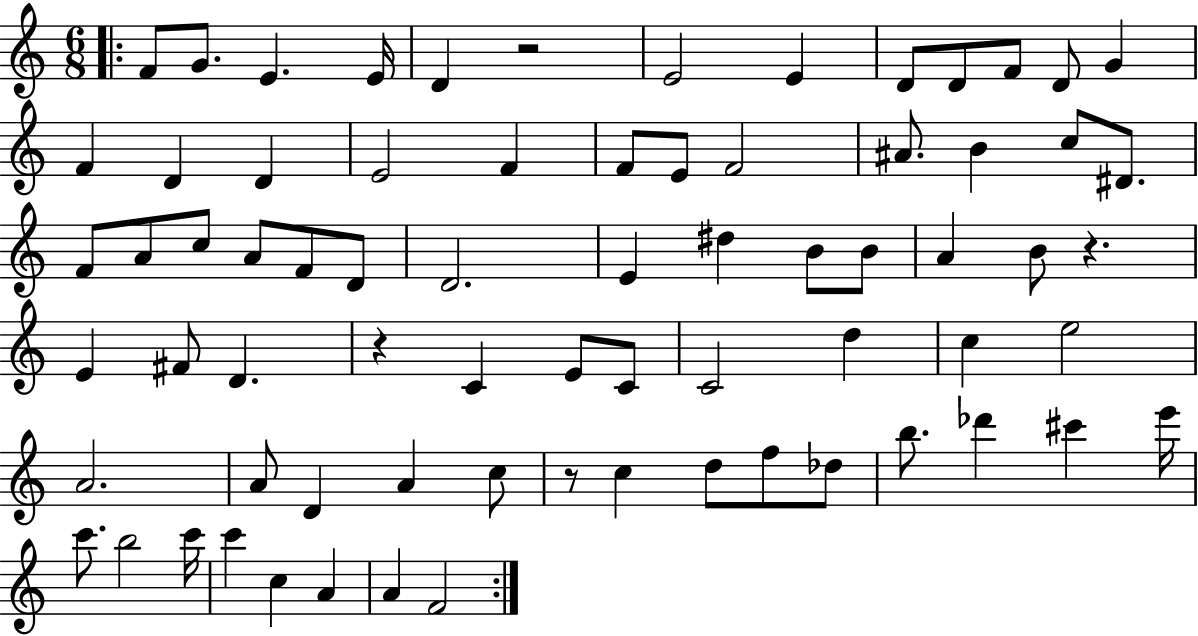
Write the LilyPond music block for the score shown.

{
  \clef treble
  \numericTimeSignature
  \time 6/8
  \key c \major
  \repeat volta 2 { \bar ".|:" f'8 g'8. e'4. e'16 | d'4 r2 | e'2 e'4 | d'8 d'8 f'8 d'8 g'4 | \break f'4 d'4 d'4 | e'2 f'4 | f'8 e'8 f'2 | ais'8. b'4 c''8 dis'8. | \break f'8 a'8 c''8 a'8 f'8 d'8 | d'2. | e'4 dis''4 b'8 b'8 | a'4 b'8 r4. | \break e'4 fis'8 d'4. | r4 c'4 e'8 c'8 | c'2 d''4 | c''4 e''2 | \break a'2. | a'8 d'4 a'4 c''8 | r8 c''4 d''8 f''8 des''8 | b''8. des'''4 cis'''4 e'''16 | \break c'''8. b''2 c'''16 | c'''4 c''4 a'4 | a'4 f'2 | }
}